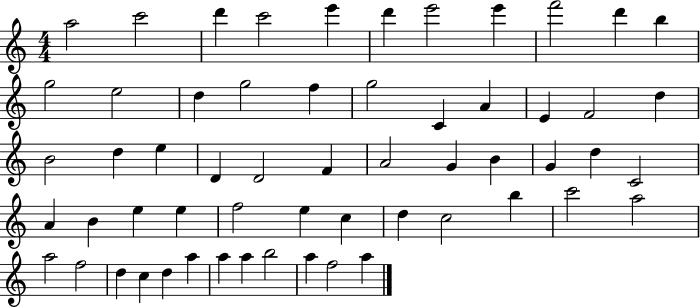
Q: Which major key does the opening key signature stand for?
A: C major